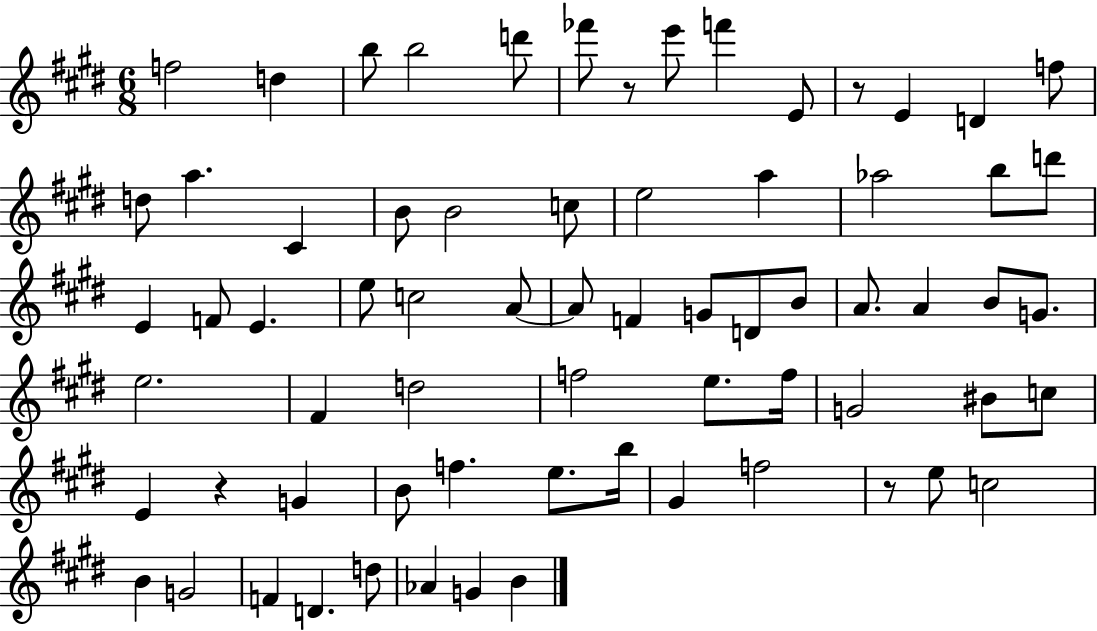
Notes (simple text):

F5/h D5/q B5/e B5/h D6/e Fb6/e R/e E6/e F6/q E4/e R/e E4/q D4/q F5/e D5/e A5/q. C#4/q B4/e B4/h C5/e E5/h A5/q Ab5/h B5/e D6/e E4/q F4/e E4/q. E5/e C5/h A4/e A4/e F4/q G4/e D4/e B4/e A4/e. A4/q B4/e G4/e. E5/h. F#4/q D5/h F5/h E5/e. F5/s G4/h B#4/e C5/e E4/q R/q G4/q B4/e F5/q. E5/e. B5/s G#4/q F5/h R/e E5/e C5/h B4/q G4/h F4/q D4/q. D5/e Ab4/q G4/q B4/q